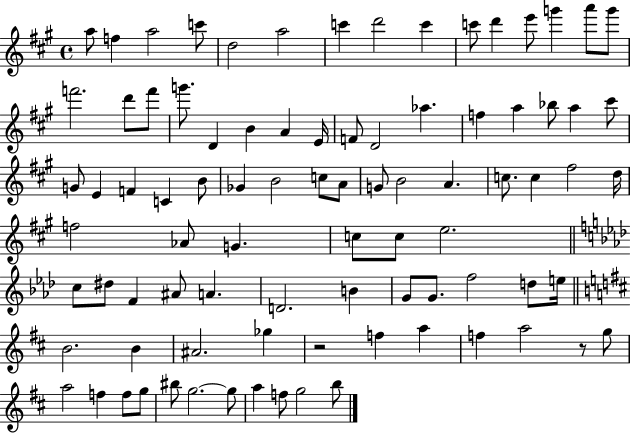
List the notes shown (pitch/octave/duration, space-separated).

A5/e F5/q A5/h C6/e D5/h A5/h C6/q D6/h C6/q C6/e D6/q E6/e G6/q A6/e G6/e F6/h. D6/e F6/e G6/e. D4/q B4/q A4/q E4/s F4/e D4/h Ab5/q. F5/q A5/q Bb5/e A5/q C#6/e G4/e E4/q F4/q C4/q B4/e Gb4/q B4/h C5/e A4/e G4/e B4/h A4/q. C5/e. C5/q F#5/h D5/s F5/h Ab4/e G4/q. C5/e C5/e E5/h. C5/e D#5/e F4/q A#4/e A4/q. D4/h. B4/q G4/e G4/e. F5/h D5/e E5/s B4/h. B4/q A#4/h. Gb5/q R/h F5/q A5/q F5/q A5/h R/e G5/e A5/h F5/q F5/e G5/e B#5/e G5/h. G5/e A5/q F5/e G5/h B5/e